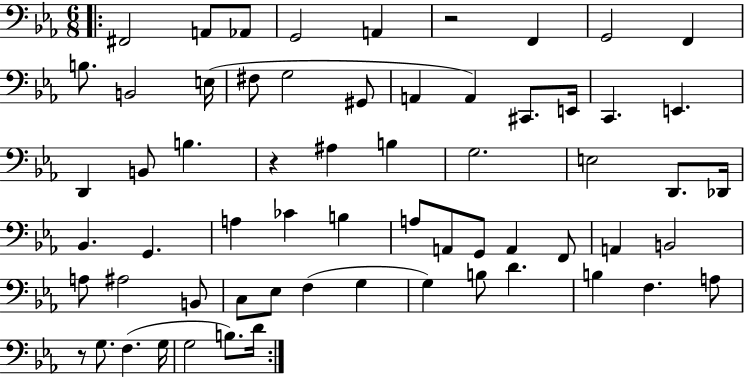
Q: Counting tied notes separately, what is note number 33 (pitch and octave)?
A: Cb4